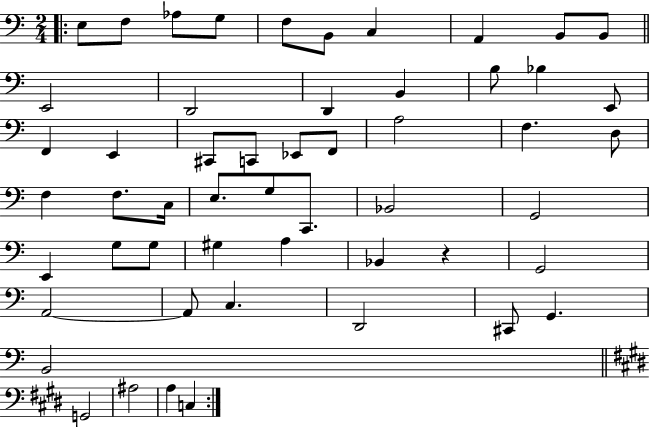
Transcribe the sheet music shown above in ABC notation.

X:1
T:
M:2/4
L:1/8
K:C clef=bass
|: E, F, _A, G, | F, B,, C,2 | A,,2 B,, B,, ||
K:C clef=bass
E,,4 | D,,4 | D,,2 B,,2 | B, _B,2 E,, |
F,,2 E,,2 | ^C,, =C,, _E,, F,, | A,4 | F,3 D, |
F,2 F,3/2 C,/2 | E,3/2 G, C,,3/2 | _B,,4 | G,,4 |
E,,2 G, G, | ^G,2 A,2 | _B,,2 z2 | G,,4 |
A,,4- | A,, C,3 | D,,4 | ^C,, G,,3 |
B,,4 ||
K:E clef=bass
=G,,4 | ^A,4 | A,2 =C,2 :|